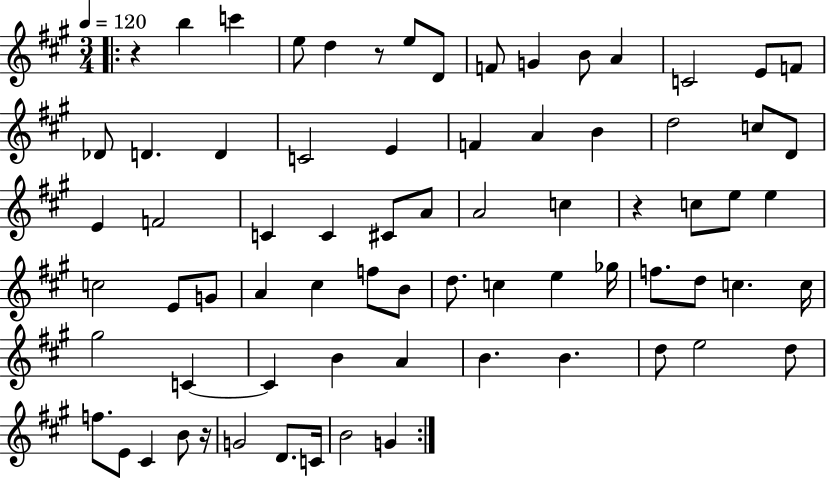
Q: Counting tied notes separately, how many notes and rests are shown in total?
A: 73